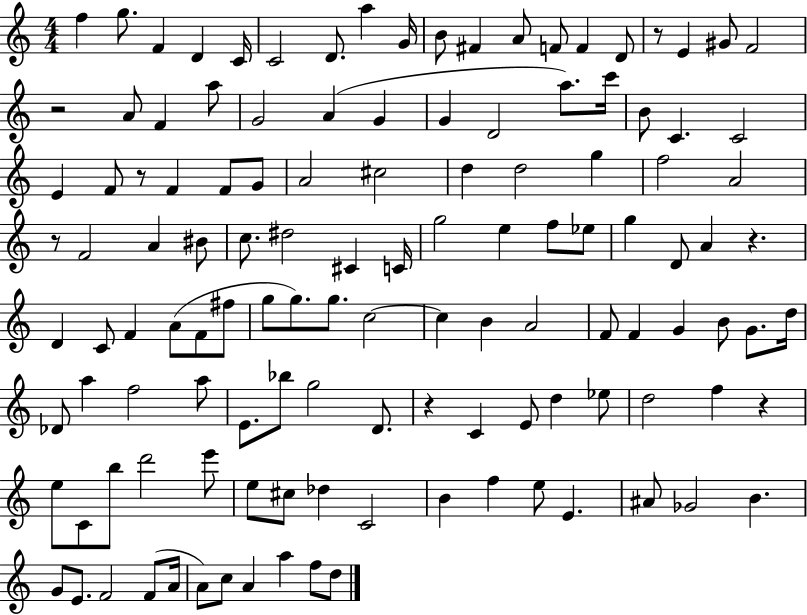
X:1
T:
M:4/4
L:1/8
K:C
f2 g3/2 F2 D2 C/2 | C4 D3/2 a2 G/2 | B ^F2 A =F =F2 D | z E2 ^G F4 |
z4 A F2 a | G4 (A2 G2 | G2 D4 a3/2) c'/2 | B C3 C4 |
E2 F z F2 F G | A4 ^c4 | d2 d4 g2 | f4 A4 |
z F4 A2 ^B | c3/2 ^d4 ^C2 =C/2 | g4 e2 f _e | g2 D A2 z3 |
D2 C F2 (A F ^f | g g3/2) g3/2 c4- | c2 B2 A4 | F F2 G2 B G3/2 d/2 |
_D a2 f4 a | E3/2 _b g4 D3/2 | z2 C2 E d2 _e | d4 f2 z2 |
e C b d'4 e' | e ^c _d2 =C4 | B2 f2 e E3 | ^A _G4 B3 |
G E3/2 F4 (F A/2 | A) c A2 a2 f d |]